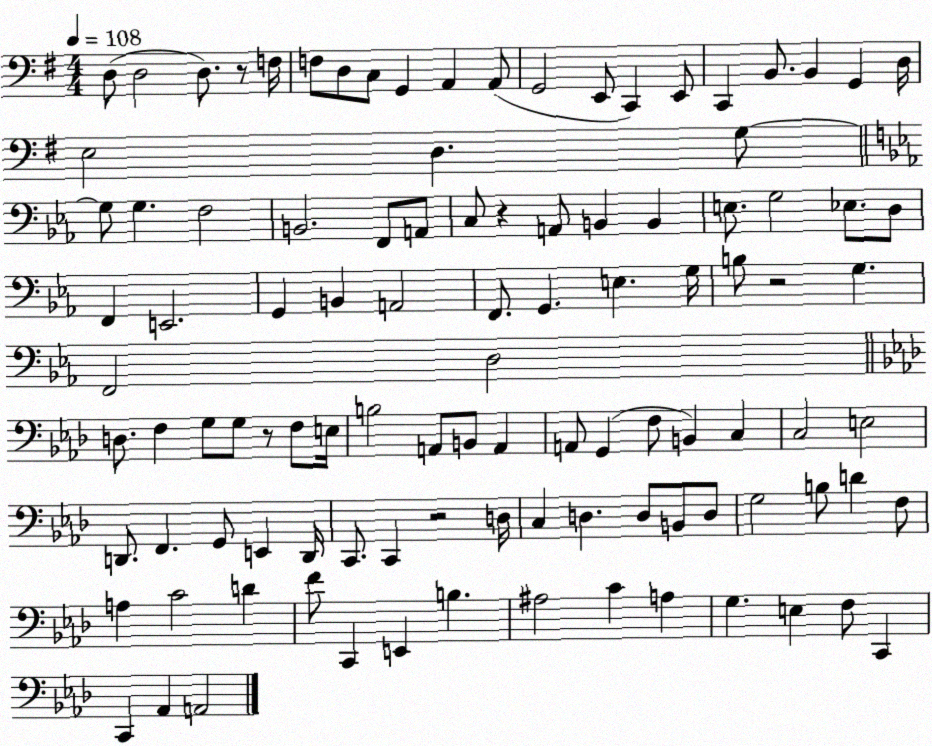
X:1
T:
M:4/4
L:1/8
Q:1/4=108
K:G clef=bass
(D, D,4 D,3/2) z =F,/2 | =F, D, C, G,,2 A,,2 (A,, | G,,4 E,, C,,2) E,, | C,,2 B,,3/2 B,,2 G,,2 D,/2 |
E,4 D,3 G,- ||
K:Cm clef=bass
G, G,3 F,4 | =B,,6 F,, =A,, | C, z2 =A,, =B,,2 =B,,2 | =E,3/2 G,4 _E,3/2 D, |
F,,2 =E,,6 | G,,2 =B,,2 =A,,4 | F,,3/2 G,,3 =E,3 G,/2 | =B, z4 G,3 |
F,,4 D,4 ||
K:Fm clef=bass
=D,3/2 F,2 G, G, z F, =E,/2 | =B,4 =A,, =B,, =A,,2 | =A,, (G,,2 F, =B,,2) C,2 | C,4 =E,4 |
=D,,3/2 F,,3 G,, =E,,2 =D,,/2 | C,,3/2 C,,2 z4 =D,/2 | C,2 =D,3 =D, =B,, =D, | G,4 =B, =D2 F, |
=A,2 C4 =D2 | F C,,2 =E,,2 =B,3 | ^A,4 C2 =A,2 | G,3 =E,2 F, C,,2 |
C,,2 A,,2 =A,,4 |]